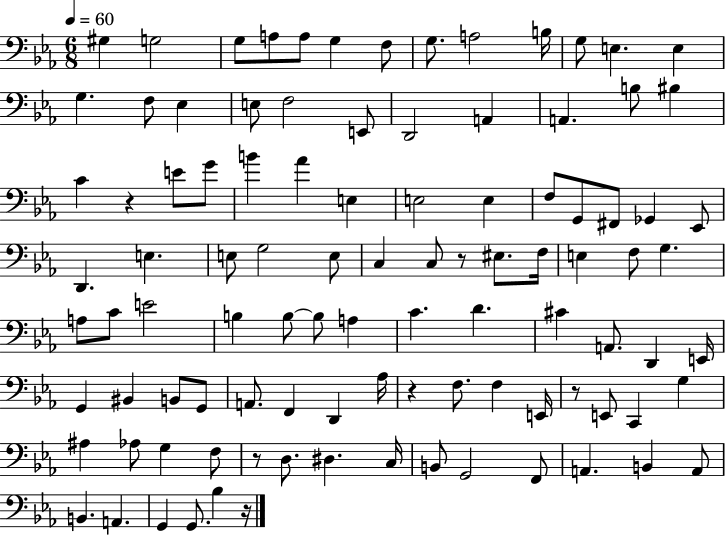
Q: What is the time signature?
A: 6/8